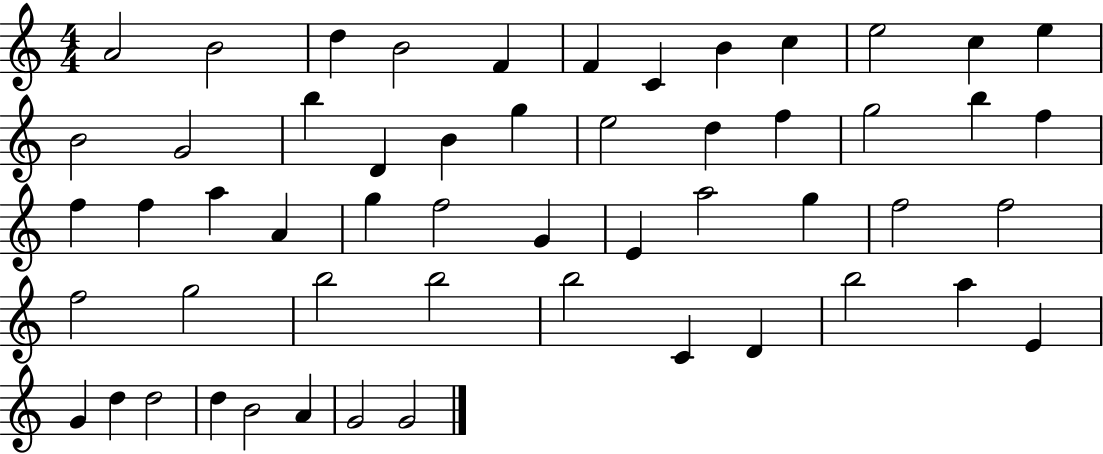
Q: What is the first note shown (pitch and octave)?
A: A4